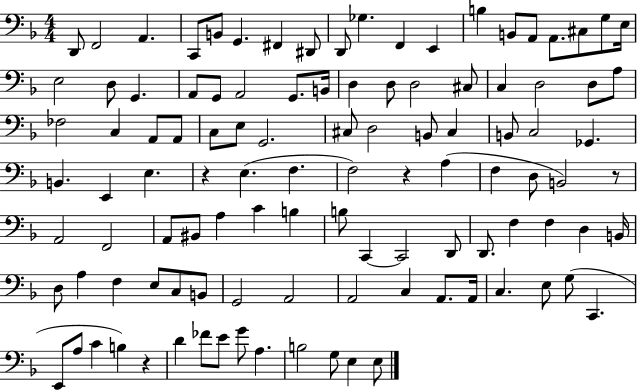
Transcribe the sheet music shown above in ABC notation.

X:1
T:
M:4/4
L:1/8
K:F clef=bass
D,, F,,4 A,,3 | C,, =B,, G,,3 ^F,,2 ^D,, | D,, _G,3 F,,2 E,,2 | =B,2 =B,, A,, A,,3/2 ^C, G, E,/2 |
E,4 D, G,,3 | A,, G,, A,,4 G,,3/2 =B,,/2 | D,2 D, D,4 ^C, | C,2 D,4 D, A, |
_F,4 C,2 A,, A,, | C, E, G,,6 | ^C, D,4 =B,, ^C,2 | =B,, C,4 _G,,3 |
=B,,3 E,,2 E,3 | z2 (E,3 F,3 | F,4) z2 (A,2 | F,2 D, =B,,4) z |
A,,4 F,,4 | A,, ^B,, A,2 C2 =B,2 | =B, C,,2- C,,4 D,, | D,,3/2 F,2 F,2 D,2 =B,,/2 |
D, A,2 F,2 E, C, =B,, | G,,4 A,,4 | A,,4 C,2 A,,3/2 A,,/2 | C,3 E, (G, C,,3 |
E,, A, C2 =B,2) z2 | D2 _F E G A,3 | =B,4 G, E,2 E, |]